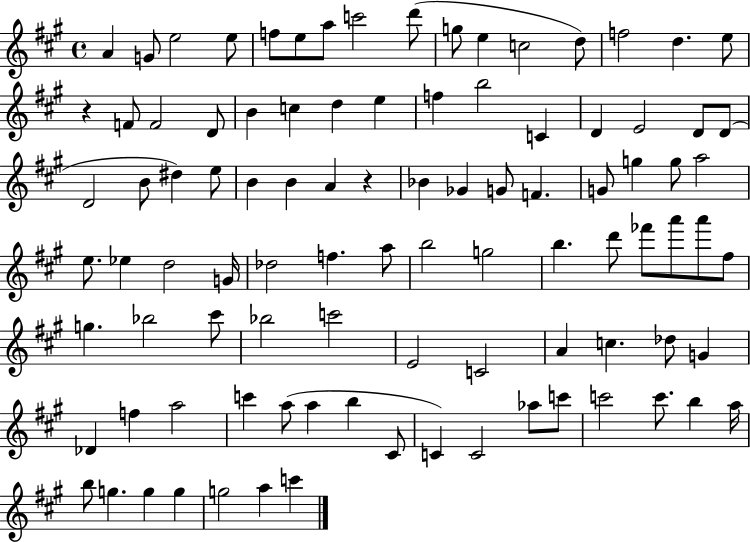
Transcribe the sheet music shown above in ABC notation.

X:1
T:
M:C
L:1/8
K:A
A2 =G e4 e | =f e a =c'4 (d' | =g e2 =c4 d) | =f4 d3 e |
z2 =F =F4 D | B2 =c2 d2 e2 | =f2 b4 =C2 | D2 E4 D (D |
D4 B ^d2) e | B2 B2 A2 z2 | _B2 _G2 =G =F3 | =G =g2 =g a4 |
e3/2 _e2 d4 =G/2 | _d4 =f3 a | b4 =g4 | b3 d' _f' a' a' ^f |
=g3 _b4 c' | _b4 =c'4 | E4 =C4 | A2 =c3 _d =G2 |
_D2 =f2 a4 | =c'2 (a a2 b2 ^C | =C2) =C4 _a =c' | =c'4 =c'3/2 b2 a/2 |
b =g3 =g2 =g2 | =g4 a2 =c'2 |]